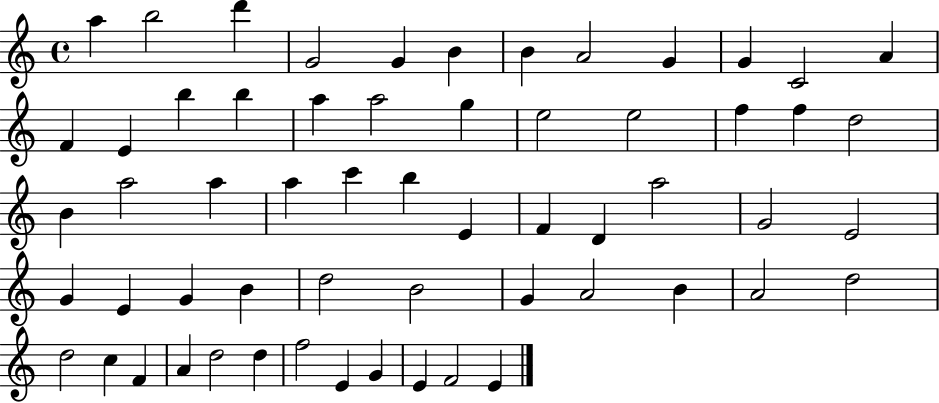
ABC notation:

X:1
T:
M:C
L:1/8
K:C
a2 b4 d'2 | G4 G2 B2 | B2 A4 G2 | G2 C4 A2 |
F2 E2 b2 b2 | a2 a4 g2 | e4 e4 | f2 f2 d4 |
B2 a4 a2 | a2 c'2 b2 E2 | F2 D2 a4 | G4 E4 |
G2 E2 G2 B2 | d4 B4 | G2 A4 B2 | A4 d4 |
d4 c2 F2 | A2 d4 d2 | f4 E2 G2 | E2 F4 E2 |]